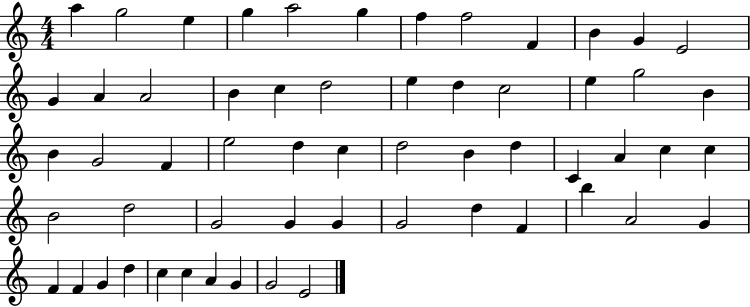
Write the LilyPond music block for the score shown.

{
  \clef treble
  \numericTimeSignature
  \time 4/4
  \key c \major
  a''4 g''2 e''4 | g''4 a''2 g''4 | f''4 f''2 f'4 | b'4 g'4 e'2 | \break g'4 a'4 a'2 | b'4 c''4 d''2 | e''4 d''4 c''2 | e''4 g''2 b'4 | \break b'4 g'2 f'4 | e''2 d''4 c''4 | d''2 b'4 d''4 | c'4 a'4 c''4 c''4 | \break b'2 d''2 | g'2 g'4 g'4 | g'2 d''4 f'4 | b''4 a'2 g'4 | \break f'4 f'4 g'4 d''4 | c''4 c''4 a'4 g'4 | g'2 e'2 | \bar "|."
}